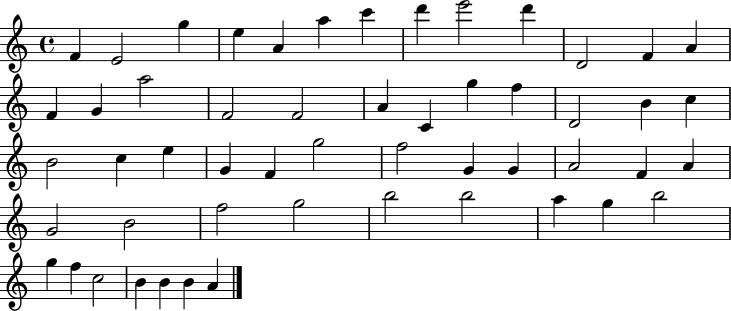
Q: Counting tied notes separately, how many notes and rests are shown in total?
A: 53